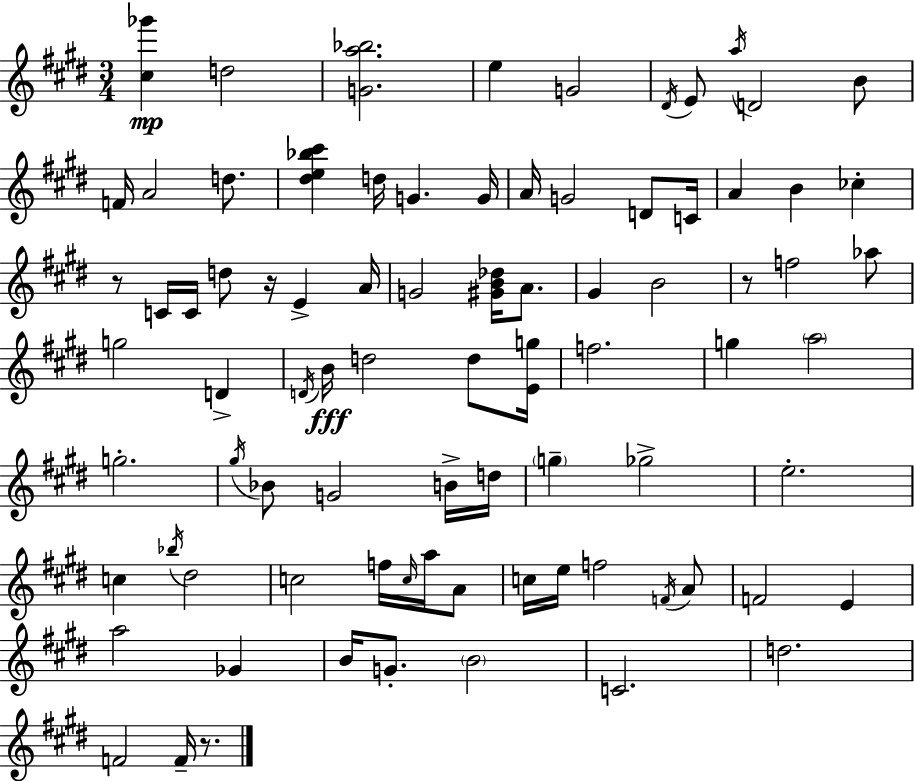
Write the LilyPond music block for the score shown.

{
  \clef treble
  \numericTimeSignature
  \time 3/4
  \key e \major
  <cis'' ges'''>4\mp d''2 | <g' a'' bes''>2. | e''4 g'2 | \acciaccatura { dis'16 } e'8 \acciaccatura { a''16 } d'2 b'8 | \break f'16 a'2 d''8. | <dis'' e'' bes'' cis'''>4 d''16 g'4. g'16 | a'16 g'2 d'8 c'16 | a'4 b'4 ces''4-. | \break r8 c'16 c'16 d''8 r16 e'4-> a'16 | g'2 <gis' b' des''>16 a'8. | gis'4 b'2 | r8 f''2 aes''8 | \break g''2 d'4-> | \acciaccatura { d'16 }\fff b'16 d''2 d''8 <e' g''>16 | f''2. | g''4 \parenthesize a''2 | \break g''2.-. | \acciaccatura { gis''16 } bes'8 g'2 b'16-> d''16 | \parenthesize g''4-- ges''2-> | e''2.-. | \break c''4 \acciaccatura { bes''16 } dis''2 | c''2 f''16 \grace { c''16 } a''16 a'8 | c''16 e''16 f''2 \acciaccatura { f'16 } a'8 | f'2 e'4 | \break a''2 ges'4 | b'16 g'8.-. \parenthesize b'2 | c'2. | d''2. | \break f'2 f'16-- r8. | \bar "|."
}